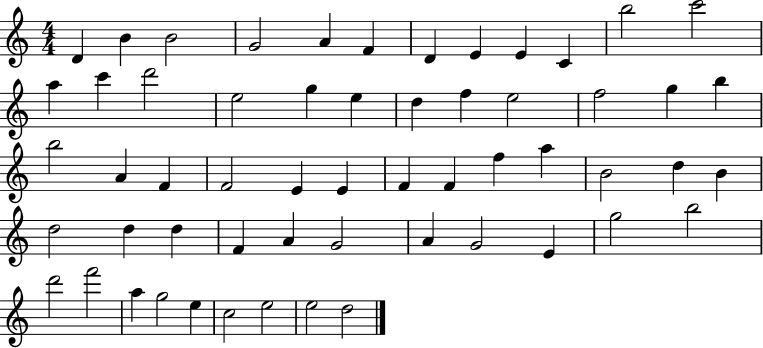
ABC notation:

X:1
T:
M:4/4
L:1/8
K:C
D2 B2 B4 | G4 A2 F2 | D2 E2 E2 C2 | b4 c'4 |
a2 c'2 d'4 | e4 g2 e2 | d2 f2 e4 | f4 g2 b2 |
b4 A2 F2 | F4 E2 E2 | F2 F2 f2 a2 | B4 d2 B2 |
d4 d2 d2 | F2 A2 G4 | A2 G4 E2 | g4 b4 |
d'4 f'4 | a2 g4 e2 | c4 e4 | e4 d4 |]